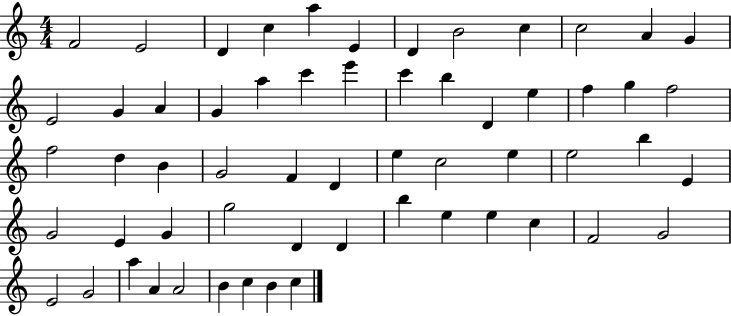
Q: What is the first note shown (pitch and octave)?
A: F4